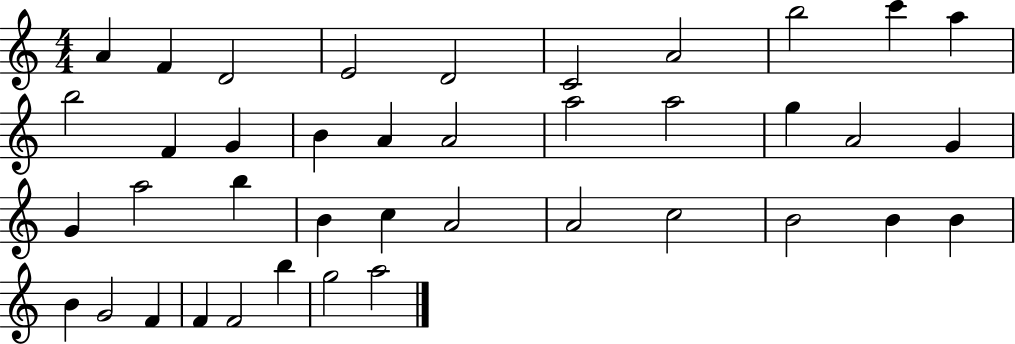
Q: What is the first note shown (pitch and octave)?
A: A4